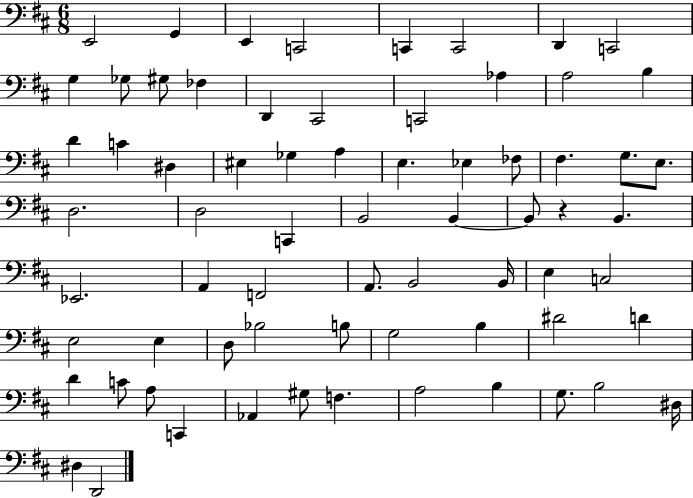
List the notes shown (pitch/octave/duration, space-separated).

E2/h G2/q E2/q C2/h C2/q C2/h D2/q C2/h G3/q Gb3/e G#3/e Fb3/q D2/q C#2/h C2/h Ab3/q A3/h B3/q D4/q C4/q D#3/q E#3/q Gb3/q A3/q E3/q. Eb3/q Fb3/e F#3/q. G3/e. E3/e. D3/h. D3/h C2/q B2/h B2/q B2/e R/q B2/q. Eb2/h. A2/q F2/h A2/e. B2/h B2/s E3/q C3/h E3/h E3/q D3/e Bb3/h B3/e G3/h B3/q D#4/h D4/q D4/q C4/e A3/e C2/q Ab2/q G#3/e F3/q. A3/h B3/q G3/e. B3/h D#3/s D#3/q D2/h